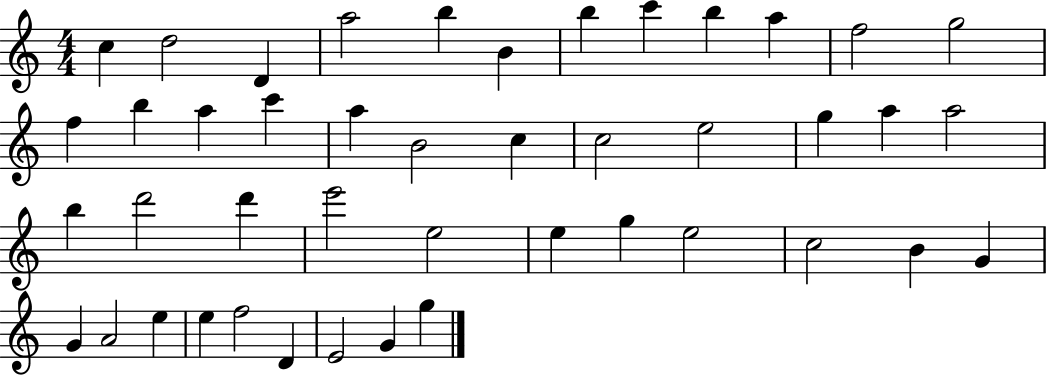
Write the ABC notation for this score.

X:1
T:
M:4/4
L:1/8
K:C
c2 d4 D2 | a4 b2 B2 | b2 c'2 b2 a2 | f4 g4 |
f2 b2 a2 c'2 | a2 B4 c2 | c4 e4 | g2 a2 a4 |
b2 d'4 d'2 | e'4 e4 | e2 g2 e4 | c4 B2 G2 |
G2 A4 e2 | e2 f4 D2 | E4 G2 g2 |]